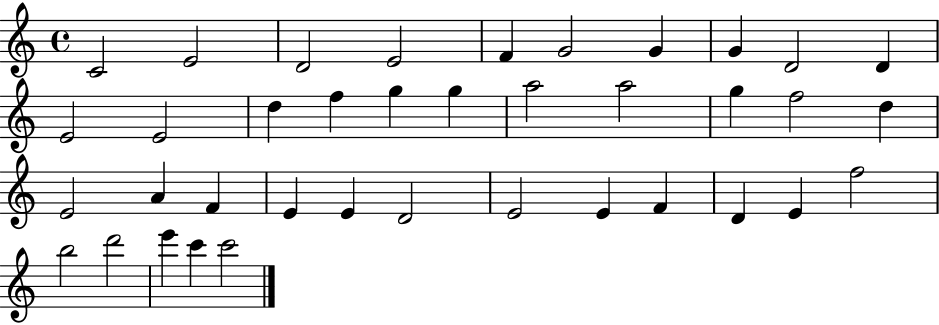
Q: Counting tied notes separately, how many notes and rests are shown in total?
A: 38